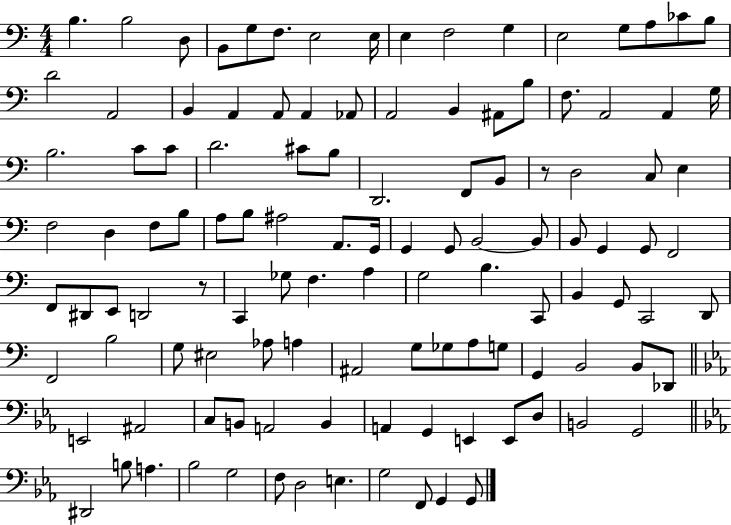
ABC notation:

X:1
T:
M:4/4
L:1/8
K:C clef=bass
B,3 B,4 D, | B,, G, F,3/2 E,4 E,/2 | E,2 F,4 G,2 | E,4 G, A, _C B, |
D4 A,,4 | B,,2 A,,2 A,, A,,2 _A,, | A,,4 B,,2 ^A,, B, | F,3/2 A,,4 A,,2 G,/2 |
B,6 C C | D6 ^C B, | D,,6 F,, B,, | z D,4 C, E,2 |
F,4 D,2 F, B, | A, B, ^A,4 =A,,3/2 G,,/2 | G,,2 G,, B,,4- B,, | B,, G,,2 G,, F,,4 |
F,, ^D,, E,, =D,,4 z | C,,2 _G, F,3 A,2 | G,4 B,3 C,, | B,,2 G,, C,,4 D,, |
F,,4 B,4 | G, ^E,4 _A, =A,2 | ^A,,4 G, _G, =A, =G, | G,,2 B,,4 B,, _D,, ||
K:Eb clef=bass
=E,,4 ^A,,4 | C, =B,, =A,,4 =B,,2 | =A,,2 G,,2 =E,,2 =E,, D, | =B,,4 G,,4 ||
K:Cm clef=bass
^D,,4 =B, =A,3 | B,4 G,4 | F, D,4 =E,3 | G,4 F,, G,,2 G,, |]